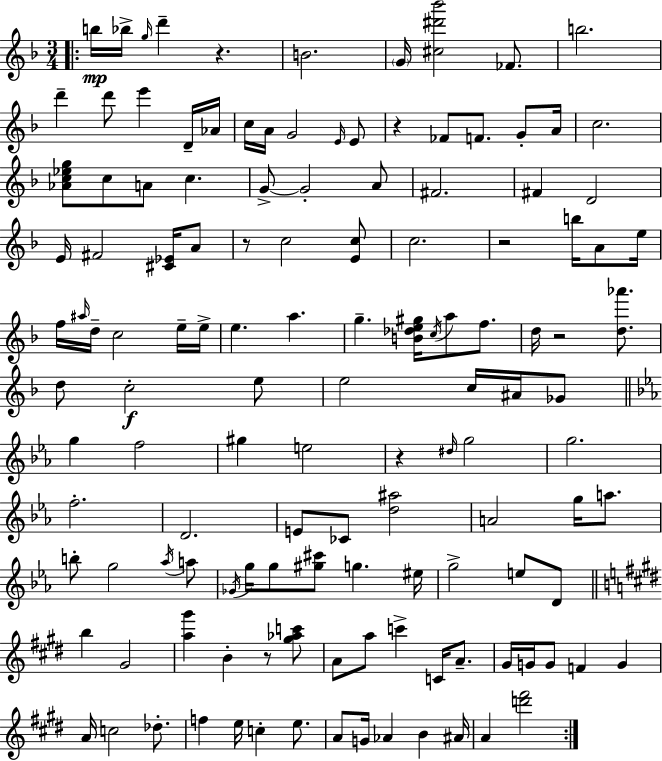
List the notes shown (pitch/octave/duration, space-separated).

B5/s Bb5/s {G5/s} D6/q R/q. B4/h. G4/s [C#5,D#6,Bb6]/h Fb4/e. B5/h. D6/q D6/e E6/q D4/s Ab4/s C5/s A4/s G4/h {E4/s} E4/e R/q Fb4/e F4/e. G4/e A4/s C5/h. [Ab4,C5,Eb5,G5]/e C5/e A4/e C5/q. G4/e G4/h A4/e F#4/h. F#4/q D4/h E4/s F#4/h [C#4,Eb4]/s A4/e R/e C5/h [E4,C5]/e C5/h. R/h B5/s A4/e E5/s F5/s {A#5/s} D5/s C5/h E5/s E5/s E5/q. A5/q. G5/q. [B4,Db5,E5,G#5]/s {C5/s} A5/e F5/e. D5/s R/h [D5,Ab6]/e. D5/e C5/h E5/e E5/h C5/s A#4/s Gb4/e G5/q F5/h G#5/q E5/h R/q {D#5/s} G5/h G5/h. F5/h. D4/h. E4/e Cb4/e [D5,A#5]/h A4/h G5/s A5/e. B5/e G5/h {Ab5/s} A5/e {Gb4/s} G5/s G5/e [G#5,C#6]/e G5/q. E#5/s G5/h E5/e D4/e B5/q G#4/h [A5,G#6]/q B4/q R/e [G#5,Ab5,C6]/e A4/e A5/e C6/q C4/s A4/e. G#4/s G4/s G4/e F4/q G4/q A4/s C5/h Db5/e. F5/q E5/s C5/q E5/e. A4/e G4/s Ab4/q B4/q A#4/s A4/q [D6,F#6]/h